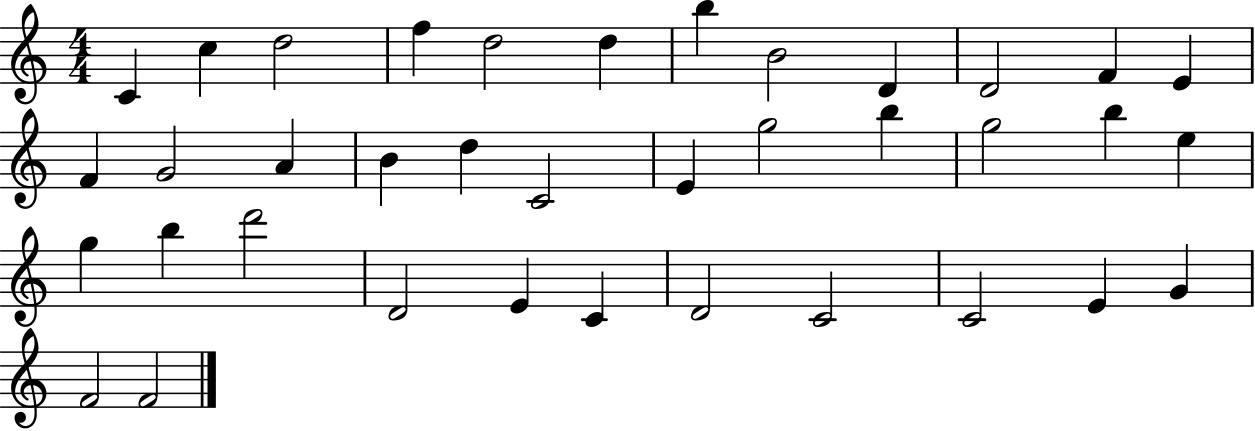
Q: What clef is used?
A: treble